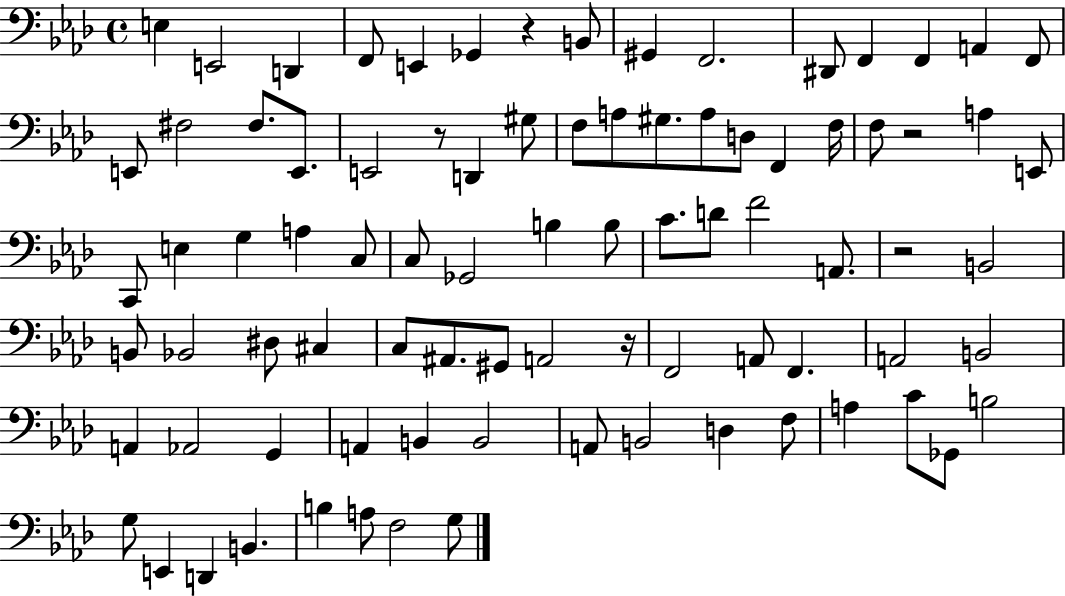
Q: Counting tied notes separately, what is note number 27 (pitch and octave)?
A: F2